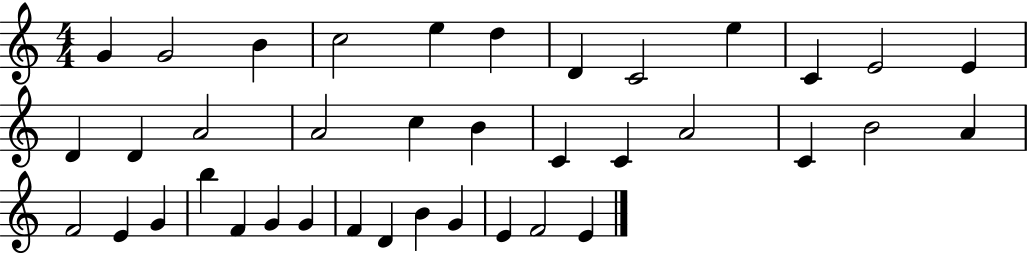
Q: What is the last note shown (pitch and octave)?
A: E4